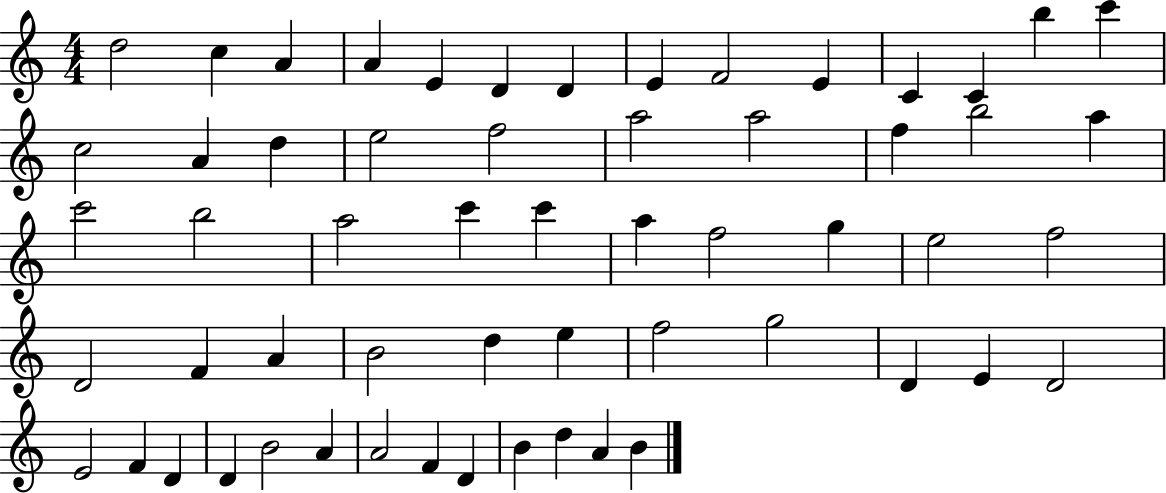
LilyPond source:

{
  \clef treble
  \numericTimeSignature
  \time 4/4
  \key c \major
  d''2 c''4 a'4 | a'4 e'4 d'4 d'4 | e'4 f'2 e'4 | c'4 c'4 b''4 c'''4 | \break c''2 a'4 d''4 | e''2 f''2 | a''2 a''2 | f''4 b''2 a''4 | \break c'''2 b''2 | a''2 c'''4 c'''4 | a''4 f''2 g''4 | e''2 f''2 | \break d'2 f'4 a'4 | b'2 d''4 e''4 | f''2 g''2 | d'4 e'4 d'2 | \break e'2 f'4 d'4 | d'4 b'2 a'4 | a'2 f'4 d'4 | b'4 d''4 a'4 b'4 | \break \bar "|."
}